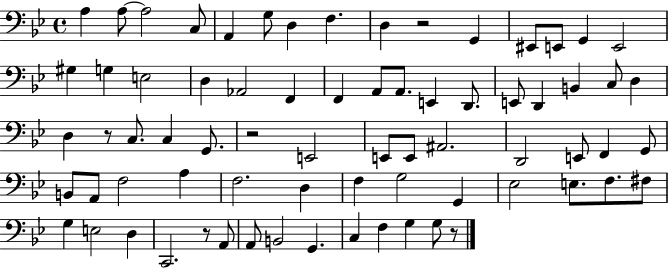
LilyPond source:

{
  \clef bass
  \time 4/4
  \defaultTimeSignature
  \key bes \major
  a4 a8~ a2 c8 | a,4 g8 d4 f4. | d4 r2 g,4 | eis,8 e,8 g,4 e,2 | \break gis4 g4 e2 | d4 aes,2 f,4 | f,4 a,8 a,8. e,4 d,8. | e,8 d,4 b,4 c8 d4 | \break d4 r8 c8. c4 g,8. | r2 e,2 | e,8 e,8 ais,2. | d,2 e,8 f,4 g,8 | \break b,8 a,8 f2 a4 | f2. d4 | f4 g2 g,4 | ees2 e8. f8. fis8 | \break g4 e2 d4 | c,2. r8 a,8 | a,8 b,2 g,4. | c4 f4 g4 g8 r8 | \break \bar "|."
}